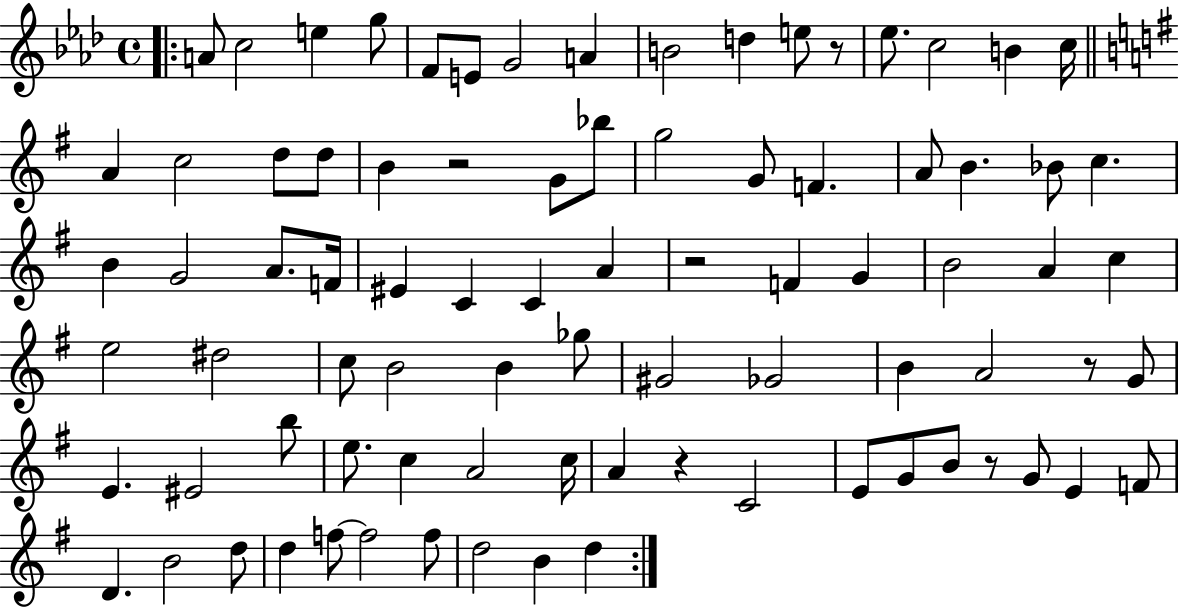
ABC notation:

X:1
T:
M:C
L:1/8
K:Ab
|: =A c4 =e2 g | F =E G4 =A2 | =B4 =d2 =e z | e3/2 c4 =B2 c/2 ||
K:G
A2 c4 d d | B2 z4 G _b | g4 G =F3 | A B3 _B c3 |
B2 G4 A3/2 =F/2 | ^E2 C2 C2 A2 | z4 =F2 G2 | B4 A2 c2 |
e4 ^d4 | c B4 B2 _g | ^G4 _G4 | B2 A4 z G |
E3 ^E4 b | e3/2 c2 A4 c/2 | A2 z2 C4 | E G B z G E2 =F |
D3 B4 d | d2 =f- =f4 =f | d4 B2 d2 :|